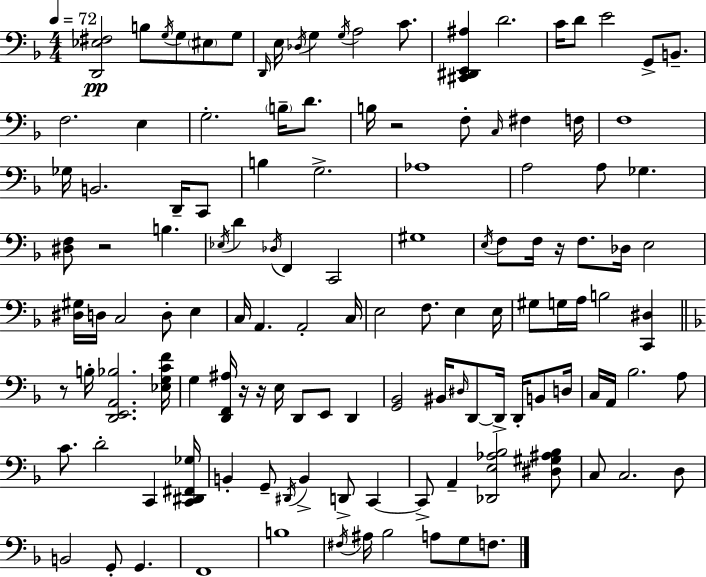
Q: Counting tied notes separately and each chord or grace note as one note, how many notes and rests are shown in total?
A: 128